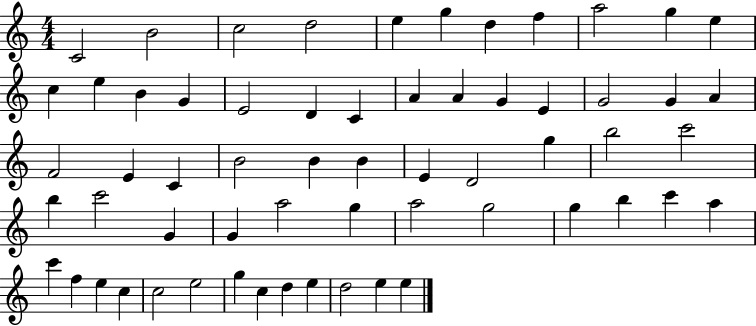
C4/h B4/h C5/h D5/h E5/q G5/q D5/q F5/q A5/h G5/q E5/q C5/q E5/q B4/q G4/q E4/h D4/q C4/q A4/q A4/q G4/q E4/q G4/h G4/q A4/q F4/h E4/q C4/q B4/h B4/q B4/q E4/q D4/h G5/q B5/h C6/h B5/q C6/h G4/q G4/q A5/h G5/q A5/h G5/h G5/q B5/q C6/q A5/q C6/q F5/q E5/q C5/q C5/h E5/h G5/q C5/q D5/q E5/q D5/h E5/q E5/q